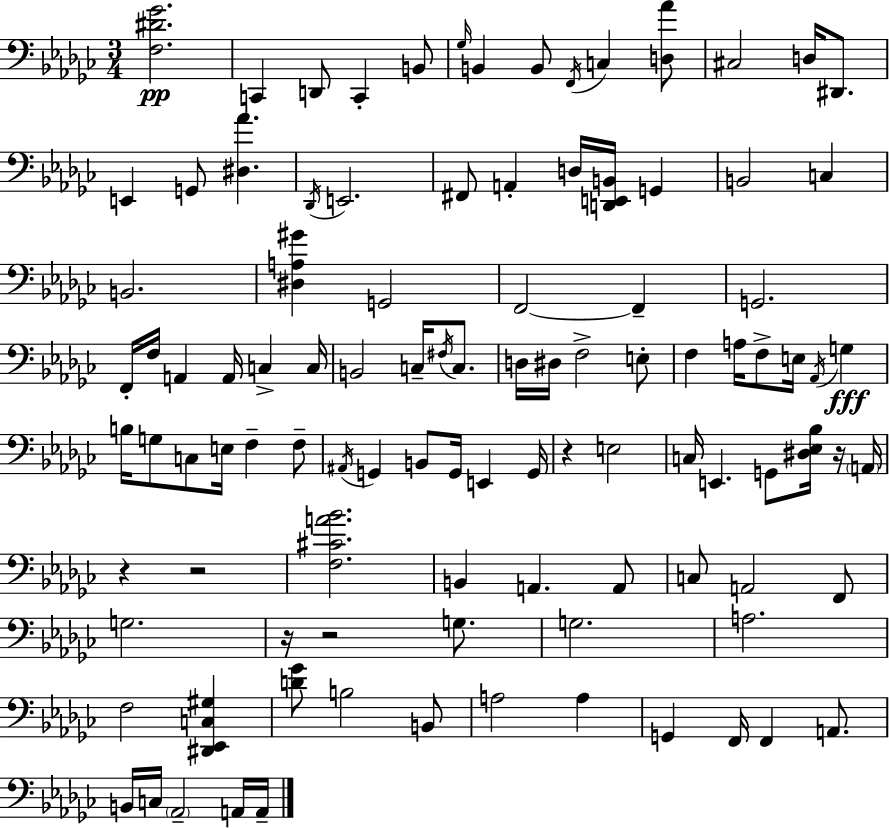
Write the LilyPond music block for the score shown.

{
  \clef bass
  \numericTimeSignature
  \time 3/4
  \key ees \minor
  <f dis' ges'>2.\pp | c,4 d,8 c,4-. b,8 | \grace { ges16 } b,4 b,8 \acciaccatura { f,16 } c4 <d aes'>8 | cis2 d16 dis,8. | \break e,4 g,8 <dis aes'>4. | \acciaccatura { des,16 } e,2. | fis,8 a,4-. d16 <d, e, b,>16 g,4 | b,2 c4 | \break b,2. | <dis a gis'>4 g,2 | f,2~ f,4-- | g,2. | \break f,16-. f16 a,4 a,16 c4-> c16 | b,2 c16-- \acciaccatura { fis16 } c8. | d16 dis16 f2-> e8-. | f4 a16 f8-> e16 \acciaccatura { aes,16 } g4\fff | \break b16 g8 c8 e16 f4-- f8-- | \acciaccatura { ais,16 } g,4 b,8 g,16 e,4 g,16 | r4 e2 | c16 e,4. g,8 <dis ees bes>16 r16 \parenthesize a,16 | \break r4 r2 | <f cis' a' bes'>2. | b,4 a,4. a,8 | c8 a,2 f,8 | \break g2. | r16 r2 g8. | g2. | a2. | \break f2 <dis, ees, c gis>4 | <d' ges'>8 b2 b,8 | a2 a4 | g,4 f,16 f,4 a,8. | \break b,16 c16 \parenthesize aes,2-- a,16 a,16-- | \bar "|."
}